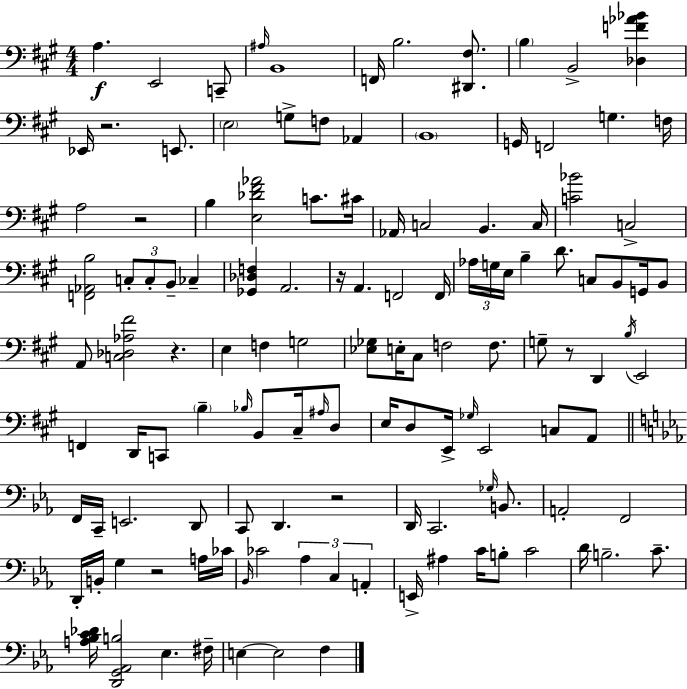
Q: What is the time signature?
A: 4/4